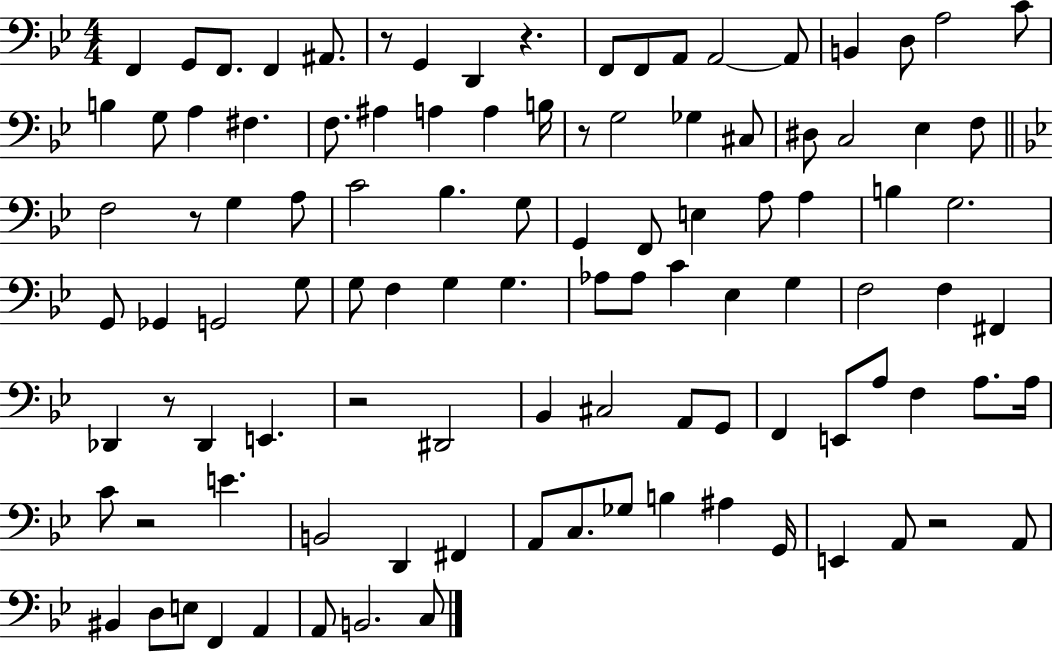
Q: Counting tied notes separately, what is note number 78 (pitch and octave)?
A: B2